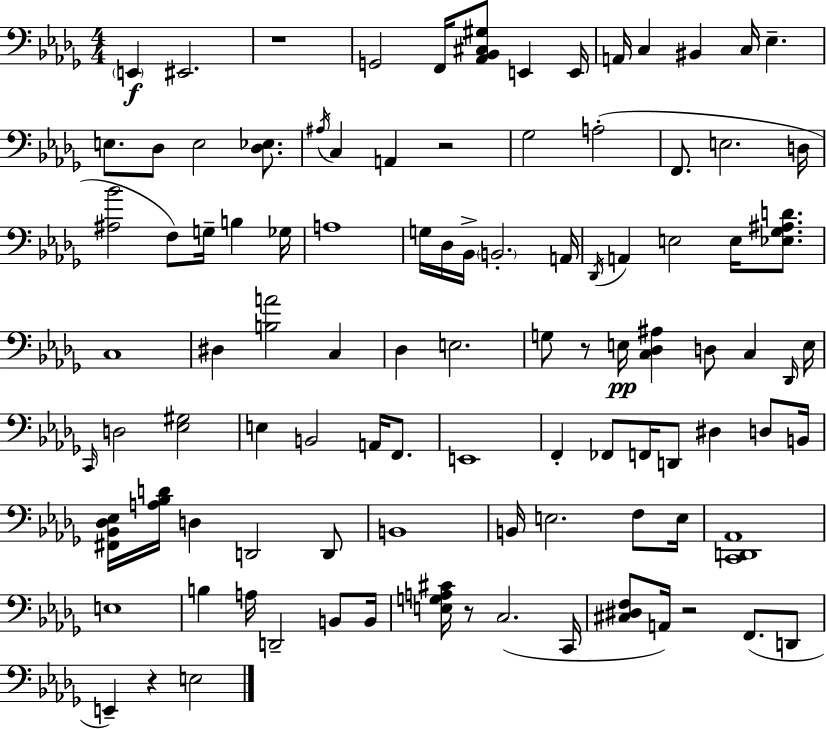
E2/q E#2/h. R/w G2/h F2/s [Ab2,Bb2,C#3,G#3]/e E2/q E2/s A2/s C3/q B#2/q C3/s Eb3/q. E3/e. Db3/e E3/h [Db3,Eb3]/e. {A#3/s} C3/q A2/q R/h Gb3/h A3/h F2/e. E3/h. D3/s [A#3,Bb4]/h F3/e G3/s B3/q Gb3/s A3/w G3/s Db3/s Bb2/s B2/h. A2/s {Db2/s} A2/q E3/h E3/s [Eb3,Gb3,A#3,D4]/e. C3/w D#3/q [B3,A4]/h C3/q Db3/q E3/h. G3/e R/e E3/s [C3,Db3,A#3]/q D3/e C3/q {Db2/s} E3/s {C2/s} D3/h [Eb3,G#3]/h E3/q B2/h A2/s F2/e. E2/w F2/q Fb2/e F2/s D2/e D#3/q D3/e B2/s [F#2,Bb2,Db3,Eb3]/s [A3,Bb3,D4]/s D3/q D2/h D2/e B2/w B2/s E3/h. F3/e E3/s [C2,D2,Ab2]/w E3/w B3/q A3/s D2/h B2/e B2/s [E3,G3,A3,C#4]/s R/e C3/h. C2/s [C#3,D#3,F3]/e A2/s R/h F2/e. D2/e E2/q R/q E3/h